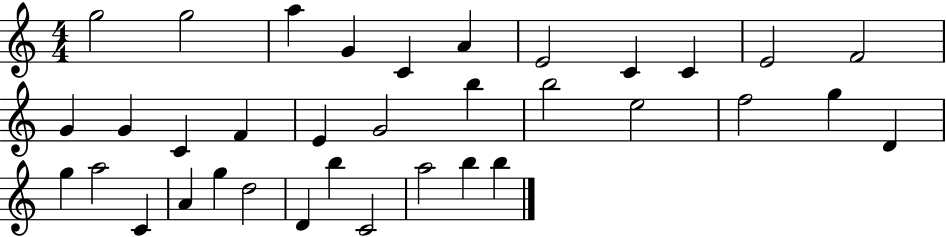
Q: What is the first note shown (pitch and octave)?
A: G5